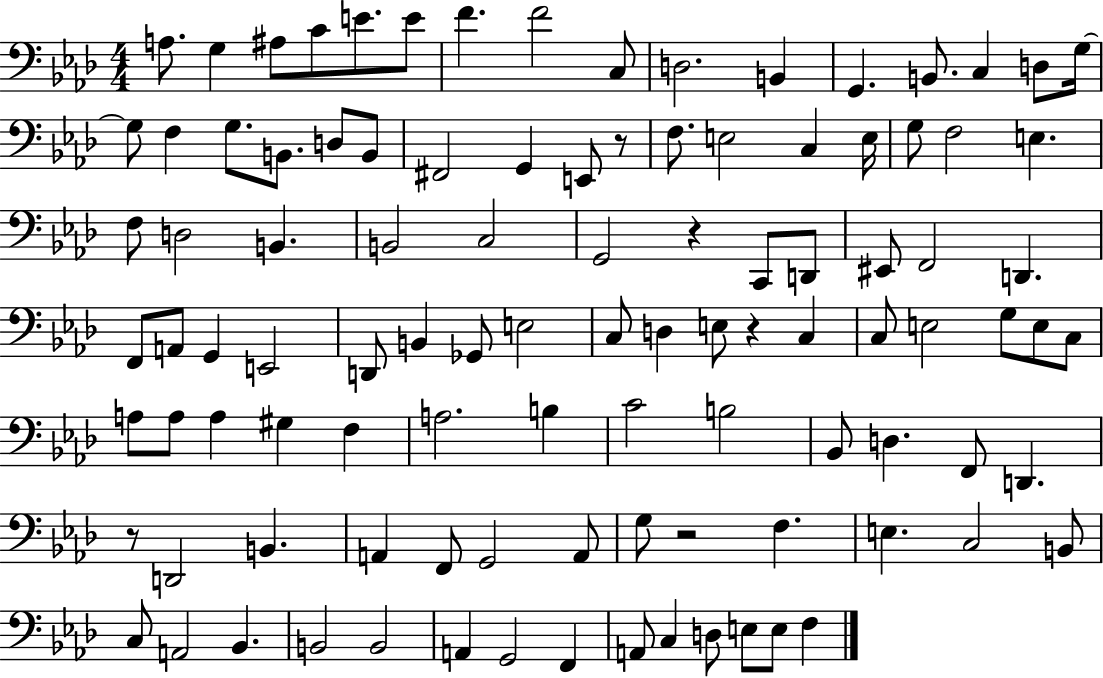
A3/e. G3/q A#3/e C4/e E4/e. E4/e F4/q. F4/h C3/e D3/h. B2/q G2/q. B2/e. C3/q D3/e G3/s G3/e F3/q G3/e. B2/e. D3/e B2/e F#2/h G2/q E2/e R/e F3/e. E3/h C3/q E3/s G3/e F3/h E3/q. F3/e D3/h B2/q. B2/h C3/h G2/h R/q C2/e D2/e E#2/e F2/h D2/q. F2/e A2/e G2/q E2/h D2/e B2/q Gb2/e E3/h C3/e D3/q E3/e R/q C3/q C3/e E3/h G3/e E3/e C3/e A3/e A3/e A3/q G#3/q F3/q A3/h. B3/q C4/h B3/h Bb2/e D3/q. F2/e D2/q. R/e D2/h B2/q. A2/q F2/e G2/h A2/e G3/e R/h F3/q. E3/q. C3/h B2/e C3/e A2/h Bb2/q. B2/h B2/h A2/q G2/h F2/q A2/e C3/q D3/e E3/e E3/e F3/q